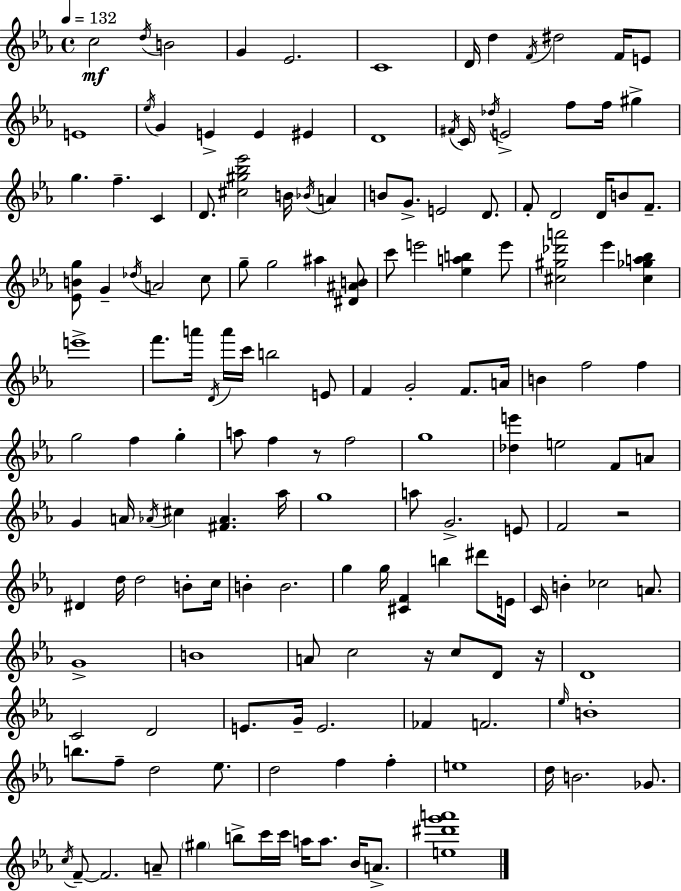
C5/h {D5/s} B4/h G4/q Eb4/h. C4/w D4/s D5/q {F4/s} D#5/h F4/s E4/e E4/w {Eb5/s} G4/q E4/q E4/q E#4/q D4/w {F#4/s} C4/s {Db5/s} E4/h F5/e F5/s G#5/q G5/q. F5/q. C4/q D4/e. [C#5,G#5,Bb5,Eb6]/h B4/s {Bb4/s} A4/q B4/e G4/e. E4/h D4/e. F4/e D4/h D4/s B4/e F4/e. [Eb4,B4,G5]/e G4/q {Db5/s} A4/h C5/e G5/e G5/h A#5/q [D#4,A#4,B4]/e C6/e E6/h [Eb5,A5,B5]/q E6/e [C#5,G#5,Db6,A6]/h Eb6/q [C#5,Gb5,A5,Bb5]/q E6/w F6/e. A6/s {D4/s} A6/s C6/s B5/h E4/e F4/q G4/h F4/e. A4/s B4/q F5/h F5/q G5/h F5/q G5/q A5/e F5/q R/e F5/h G5/w [Db5,E6]/q E5/h F4/e A4/e G4/q A4/s {Ab4/s} C#5/q [F#4,Ab4]/q. Ab5/s G5/w A5/e G4/h. E4/e F4/h R/h D#4/q D5/s D5/h B4/e C5/s B4/q B4/h. G5/q G5/s [C#4,F4]/q B5/q D#6/e E4/s C4/s B4/q Cb5/h A4/e. G4/w B4/w A4/e C5/h R/s C5/e D4/e R/s D4/w C4/h D4/h E4/e. G4/s E4/h. Fb4/q F4/h. {Eb5/s} B4/w B5/e. F5/e D5/h Eb5/e. D5/h F5/q F5/q E5/w D5/s B4/h. Gb4/e. {C5/s} F4/e F4/h. A4/e G#5/q B5/e C6/s C6/s A5/s A5/e. Bb4/s A4/e. [E5,D#6,G6,A6]/w